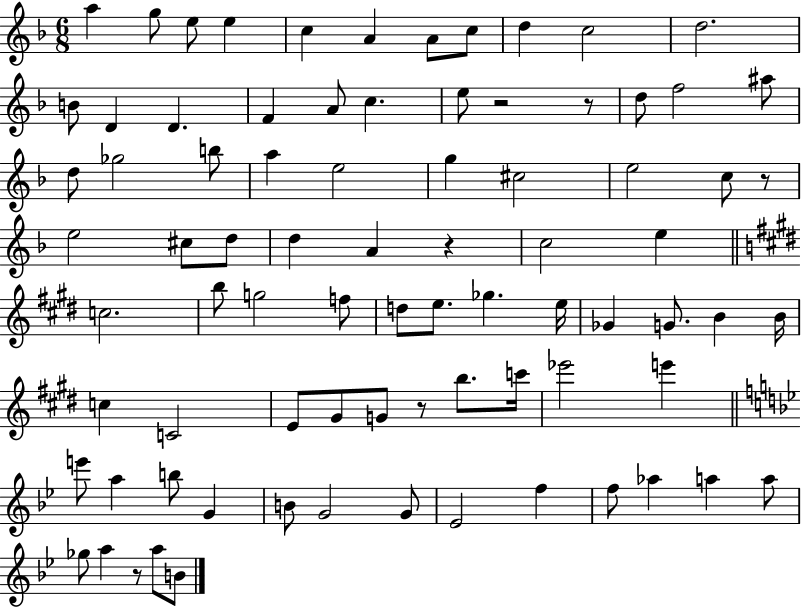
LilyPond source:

{
  \clef treble
  \numericTimeSignature
  \time 6/8
  \key f \major
  a''4 g''8 e''8 e''4 | c''4 a'4 a'8 c''8 | d''4 c''2 | d''2. | \break b'8 d'4 d'4. | f'4 a'8 c''4. | e''8 r2 r8 | d''8 f''2 ais''8 | \break d''8 ges''2 b''8 | a''4 e''2 | g''4 cis''2 | e''2 c''8 r8 | \break e''2 cis''8 d''8 | d''4 a'4 r4 | c''2 e''4 | \bar "||" \break \key e \major c''2. | b''8 g''2 f''8 | d''8 e''8. ges''4. e''16 | ges'4 g'8. b'4 b'16 | \break c''4 c'2 | e'8 gis'8 g'8 r8 b''8. c'''16 | ees'''2 e'''4 | \bar "||" \break \key bes \major e'''8 a''4 b''8 g'4 | b'8 g'2 g'8 | ees'2 f''4 | f''8 aes''4 a''4 a''8 | \break ges''8 a''4 r8 a''8 b'8 | \bar "|."
}